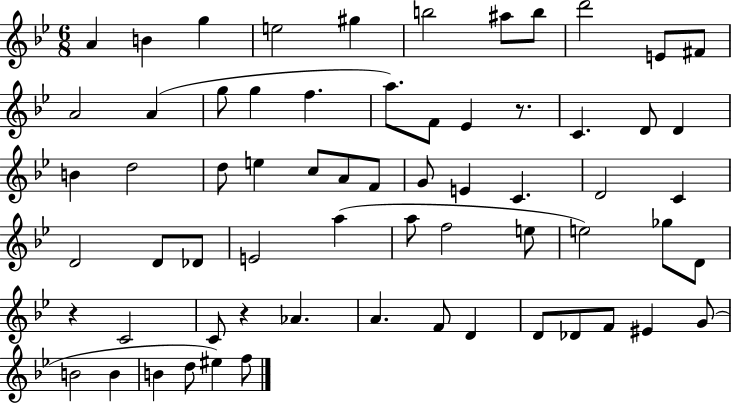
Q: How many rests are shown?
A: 3